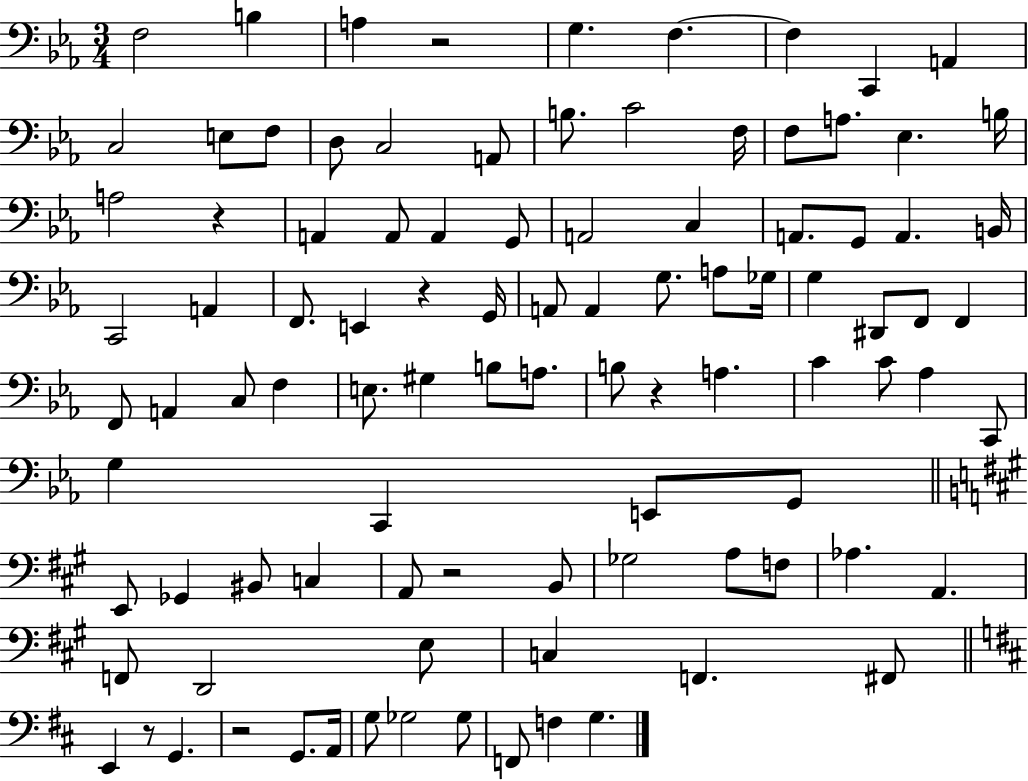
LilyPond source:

{
  \clef bass
  \numericTimeSignature
  \time 3/4
  \key ees \major
  f2 b4 | a4 r2 | g4. f4.~ | f4 c,4 a,4 | \break c2 e8 f8 | d8 c2 a,8 | b8. c'2 f16 | f8 a8. ees4. b16 | \break a2 r4 | a,4 a,8 a,4 g,8 | a,2 c4 | a,8. g,8 a,4. b,16 | \break c,2 a,4 | f,8. e,4 r4 g,16 | a,8 a,4 g8. a8 ges16 | g4 dis,8 f,8 f,4 | \break f,8 a,4 c8 f4 | e8. gis4 b8 a8. | b8 r4 a4. | c'4 c'8 aes4 c,8 | \break g4 c,4 e,8 g,8 | \bar "||" \break \key a \major e,8 ges,4 bis,8 c4 | a,8 r2 b,8 | ges2 a8 f8 | aes4. a,4. | \break f,8 d,2 e8 | c4 f,4. fis,8 | \bar "||" \break \key b \minor e,4 r8 g,4. | r2 g,8. a,16 | g8 ges2 ges8 | f,8 f4 g4. | \break \bar "|."
}